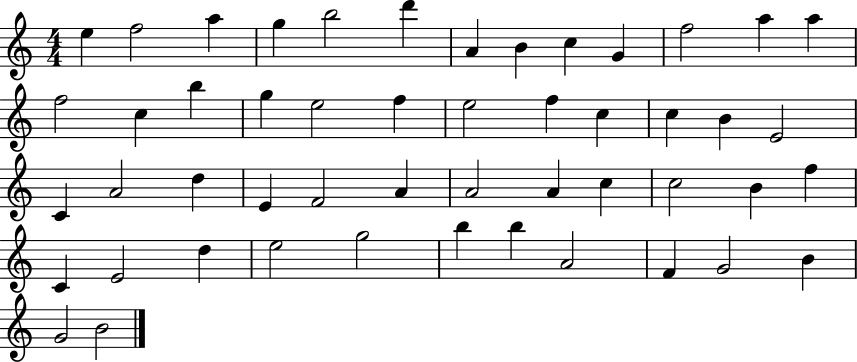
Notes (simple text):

E5/q F5/h A5/q G5/q B5/h D6/q A4/q B4/q C5/q G4/q F5/h A5/q A5/q F5/h C5/q B5/q G5/q E5/h F5/q E5/h F5/q C5/q C5/q B4/q E4/h C4/q A4/h D5/q E4/q F4/h A4/q A4/h A4/q C5/q C5/h B4/q F5/q C4/q E4/h D5/q E5/h G5/h B5/q B5/q A4/h F4/q G4/h B4/q G4/h B4/h